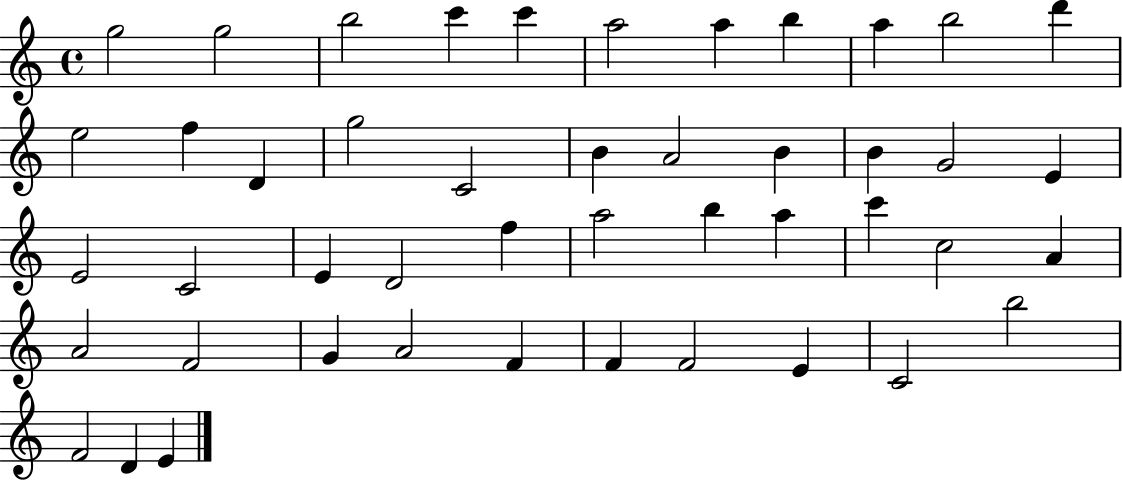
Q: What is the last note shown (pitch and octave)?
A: E4